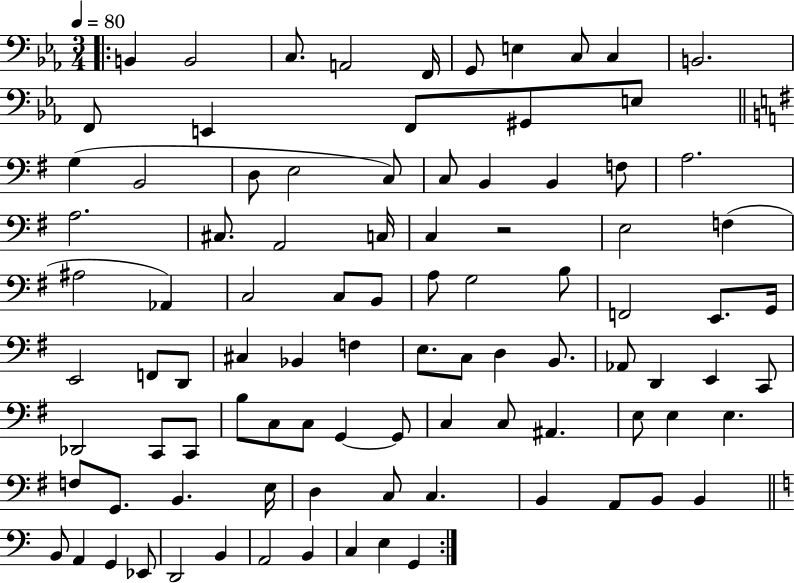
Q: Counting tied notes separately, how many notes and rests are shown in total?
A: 94